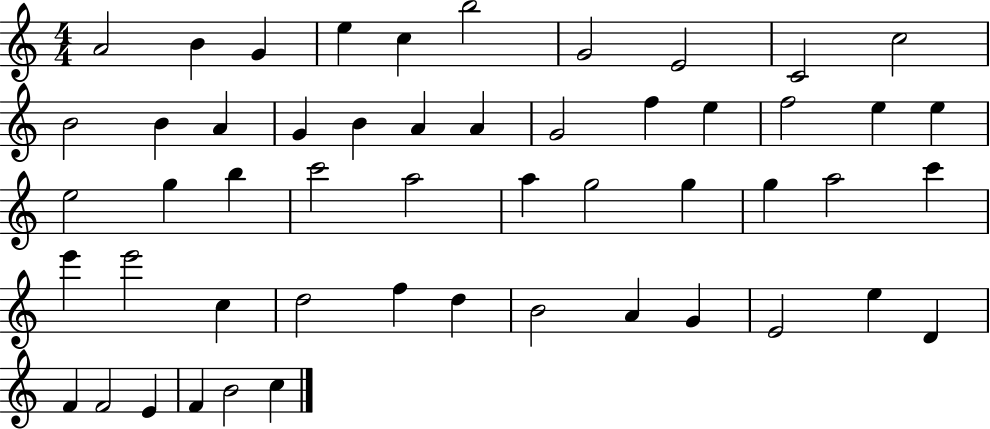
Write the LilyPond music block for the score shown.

{
  \clef treble
  \numericTimeSignature
  \time 4/4
  \key c \major
  a'2 b'4 g'4 | e''4 c''4 b''2 | g'2 e'2 | c'2 c''2 | \break b'2 b'4 a'4 | g'4 b'4 a'4 a'4 | g'2 f''4 e''4 | f''2 e''4 e''4 | \break e''2 g''4 b''4 | c'''2 a''2 | a''4 g''2 g''4 | g''4 a''2 c'''4 | \break e'''4 e'''2 c''4 | d''2 f''4 d''4 | b'2 a'4 g'4 | e'2 e''4 d'4 | \break f'4 f'2 e'4 | f'4 b'2 c''4 | \bar "|."
}